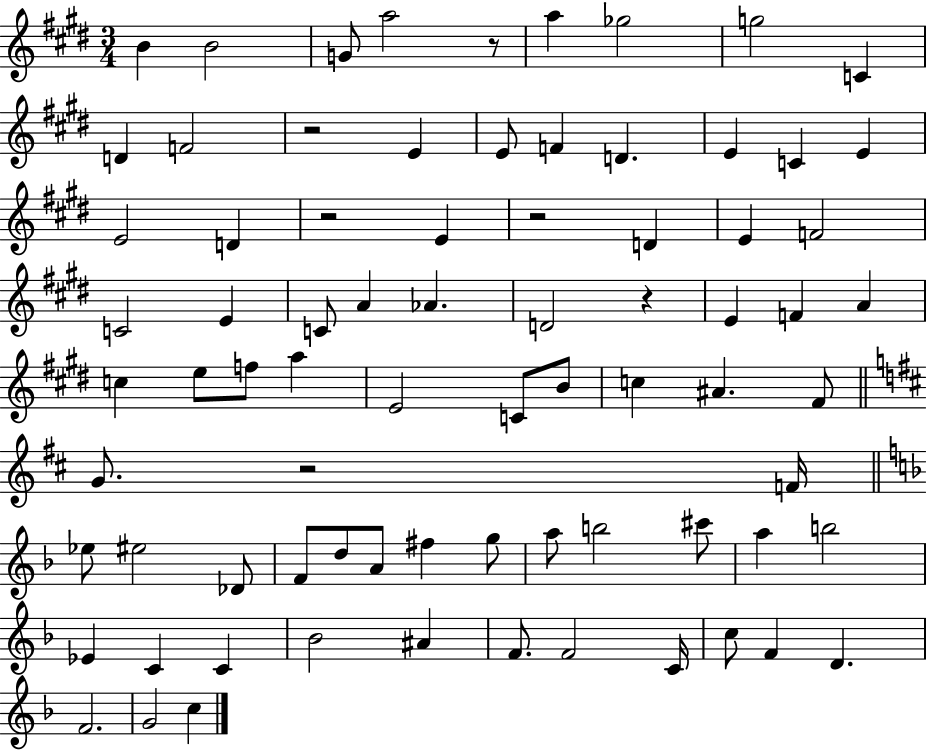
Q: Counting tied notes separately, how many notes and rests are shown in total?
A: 77